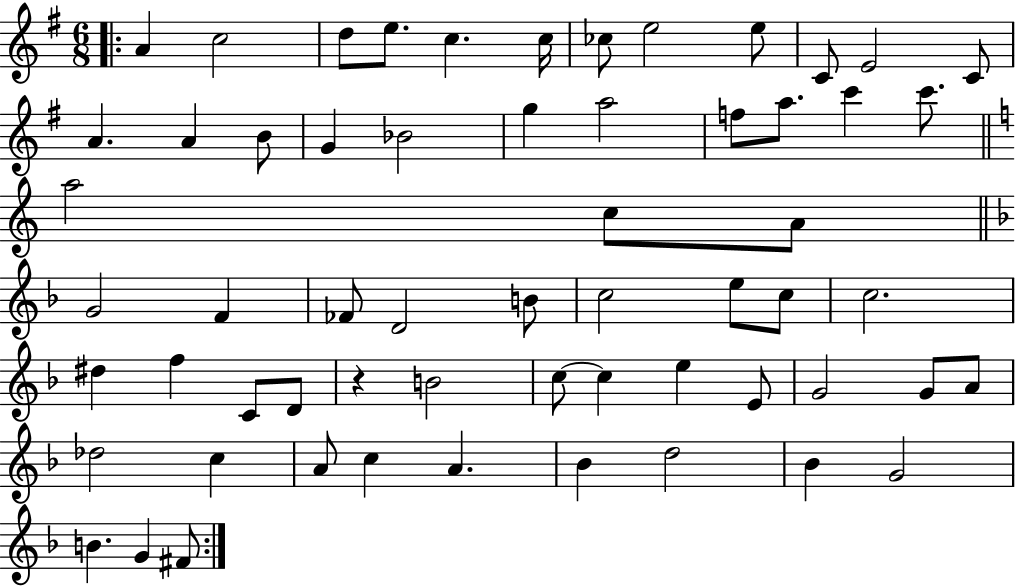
X:1
T:
M:6/8
L:1/8
K:G
|: A2 c4 | d e3/2 c3 c/2 | _c e4 e | C E4 C |
A3 A2 B | G2 _B4 | g2 a4 | =f a3/2 c'2 c'3/2 ||
K:Am
a4 c A ||
K:F
G4 F2 | _F D4 =B | c4 e c | c6 |
^d2 f2 C =D | z2 =B4 | c- c2 e2 E | G4 G A |
_d4 c2 | A c2 A3 | B2 d4 | B2 G4 |
=B3 G2 ^F :|